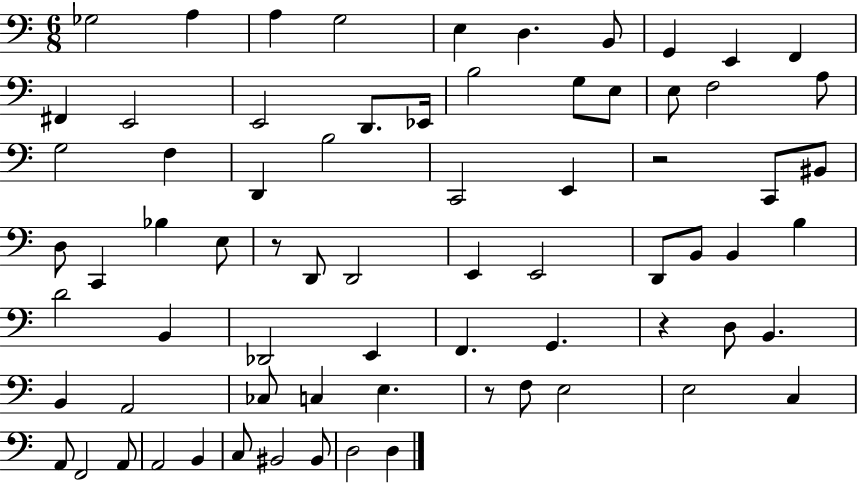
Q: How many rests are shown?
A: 4